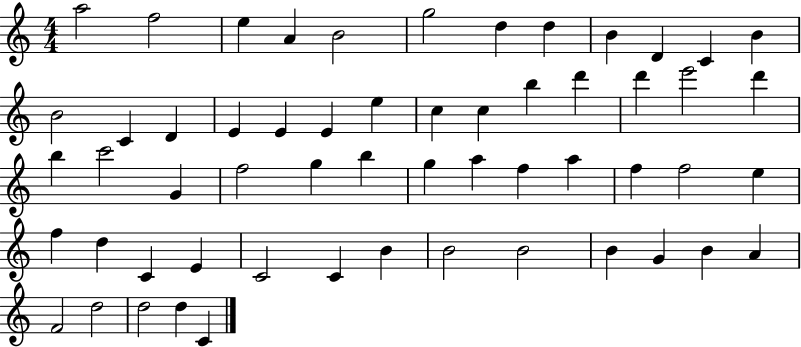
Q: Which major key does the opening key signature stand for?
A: C major